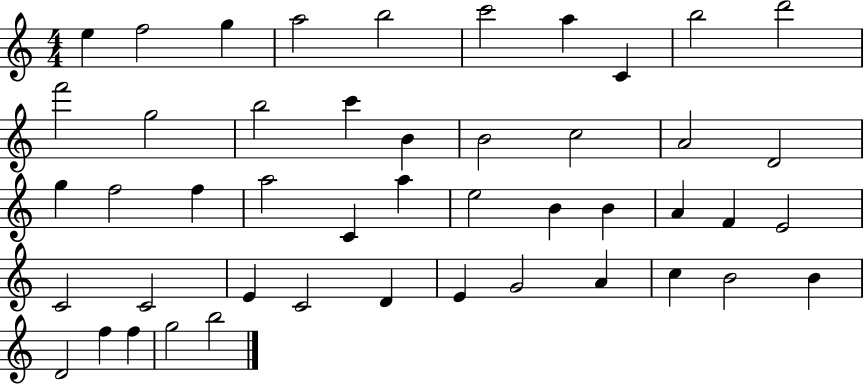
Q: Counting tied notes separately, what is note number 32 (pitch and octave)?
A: C4